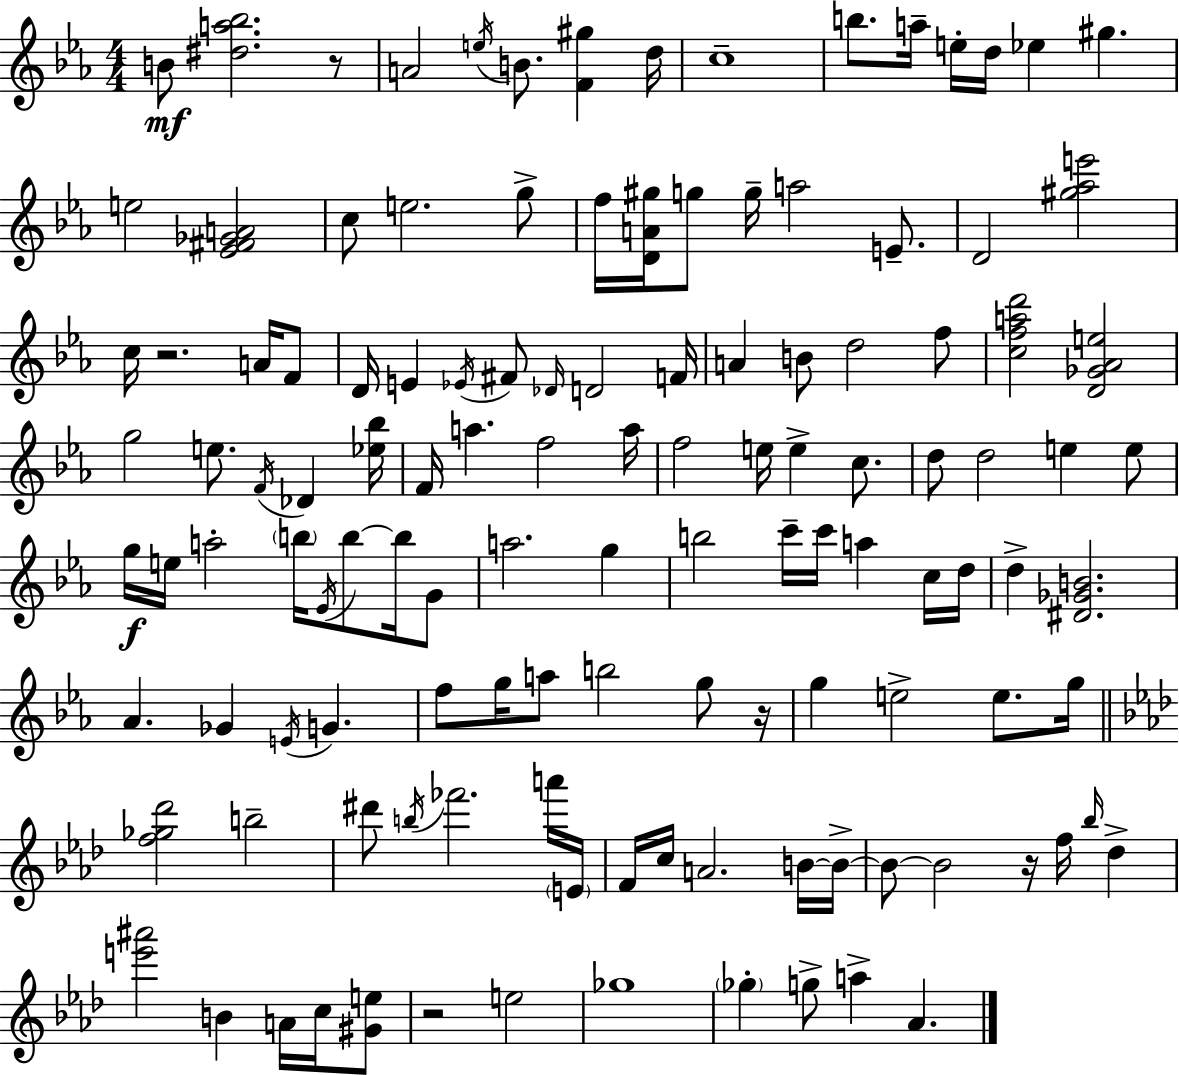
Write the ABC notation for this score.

X:1
T:
M:4/4
L:1/8
K:Cm
!mf!=B [^d=a_b]6 z | =A4 {/=e/2} =B3/2 [F^g]2 d/2 | !tenuto!c8 | =b3/2 !tenuto!=a/2 .=e/2 d/2 _e2 ^g3 |
=e4 [_E^F_G=A]4 | c =e6 !accent!g | f/2 [D=A^g]/2 =g !tenuto!=g/2 =a4 !tenuto!=E3/2 | D4 [^ga=e']4 |
c/2 z6 =A/2 F | D/2 =E2 {/_E/2} ^F {_D/2} =D4 =F/2 | =A2 =B d4 f | [cf=ad']4 [D_G_A=e]4 |
g4 =e3/2 {/F/2} _D2 [_eb]/2 | F/2 =a3 f4 =a/2 | f4 =e/2 !accent!=e2 c3/2 | d d4 =e2 =e |
!f!g/2 =e/2 .=a4 =b/2 {/_E/2} =b- =b/2 G | =a6 g2 | =b4 !tenuto!c'/2 c'/2 =a2 c/2 d/2 | !accent!d2 [^D_G=B]6 |
A3 _G2 {/=E/2} =G3 | f g/2 =a =b4 g z/2 | g2 !accent!=e4 =e3/2 g/2 ||
K:Ab
[f_gd']4 !tenuto!=b4 | ^d' {/=b/2} _f'6 =a'/2 =E/2 | F/2 c/2 =A6 =B/2- !accent!=B/2- | =B- =B4 z/2 f/2 {_b/2} !accent!d2 |
[=e'^a']4 =B2 =A/2 c/2 [^G=e] | z4 =e4 | _g8 | ._g2 !accent!=g !accent!=a2 _A3 |]